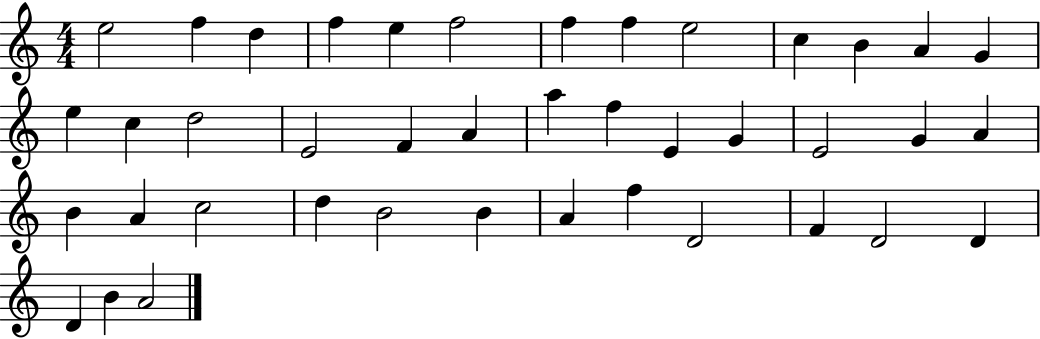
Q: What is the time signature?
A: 4/4